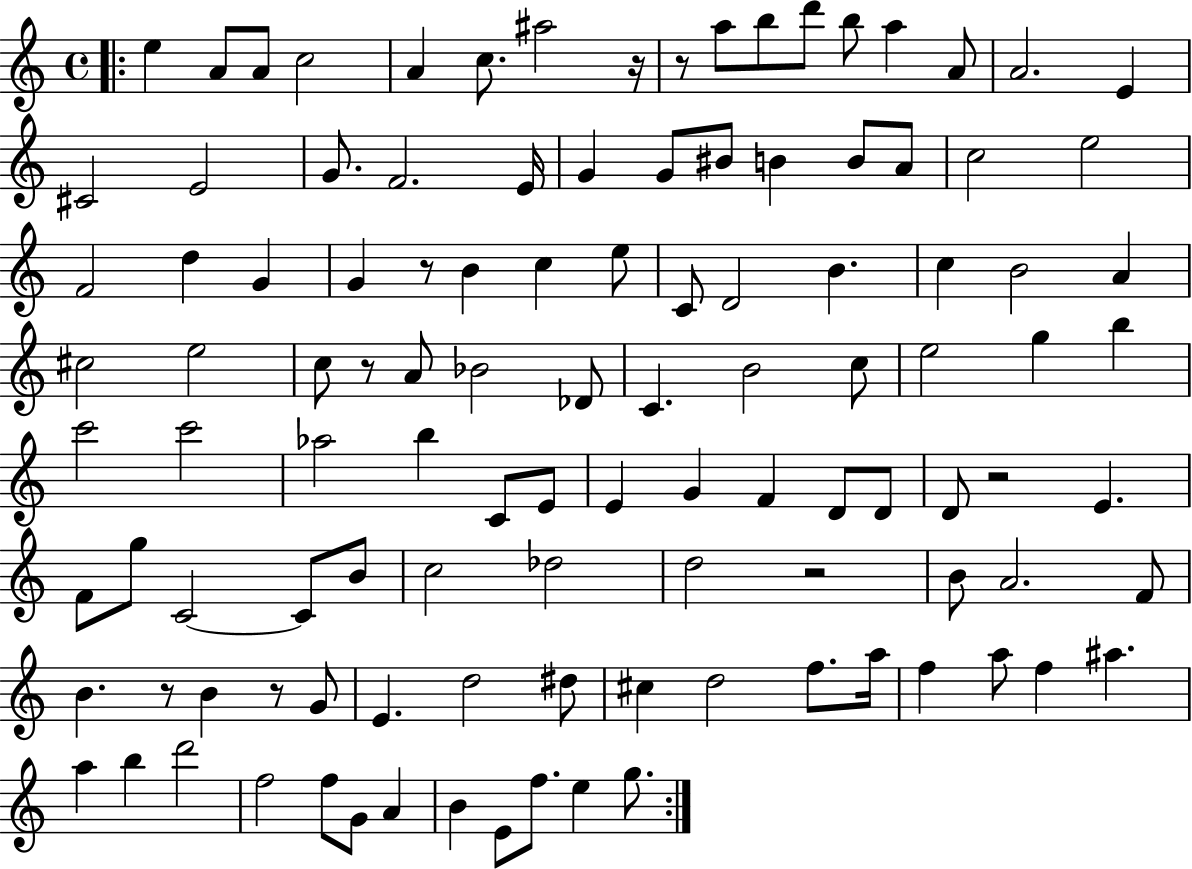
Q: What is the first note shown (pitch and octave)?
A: E5